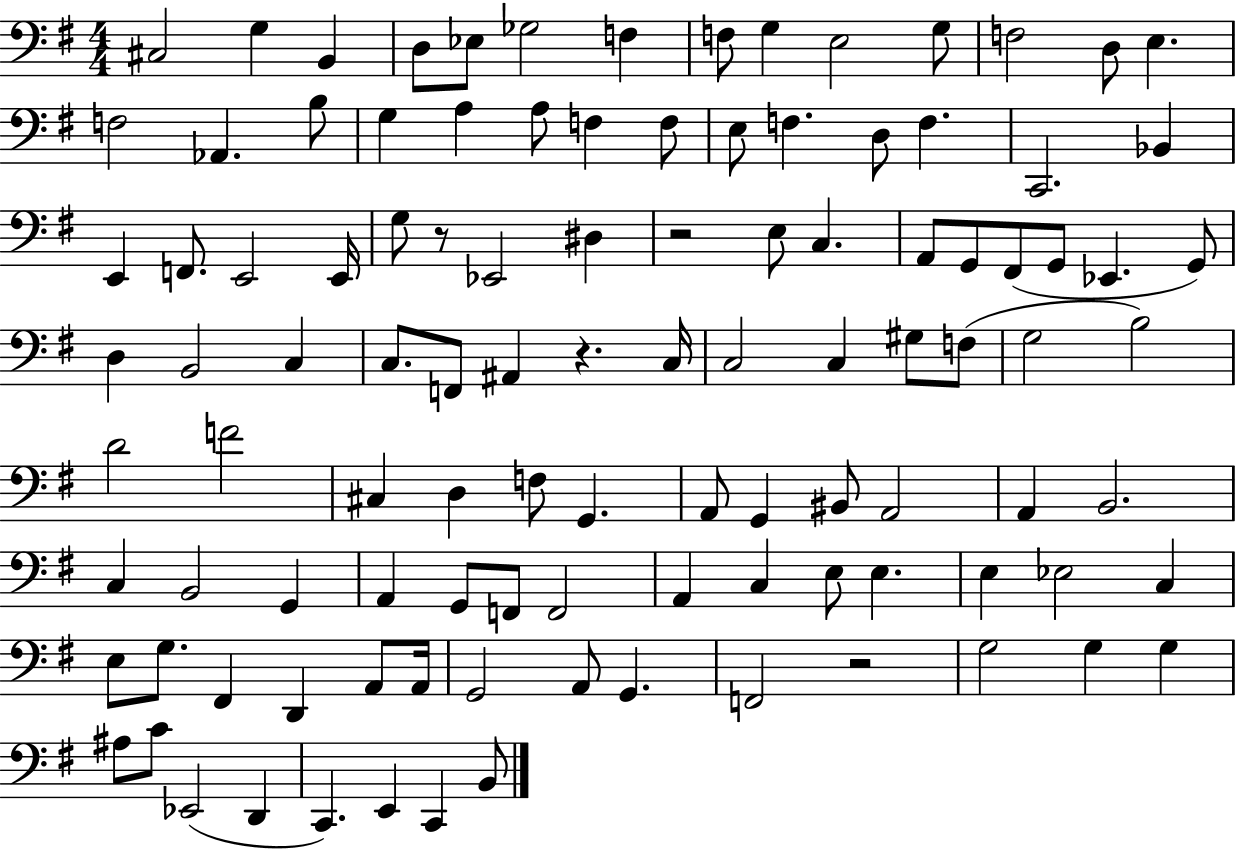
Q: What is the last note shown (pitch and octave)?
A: B2